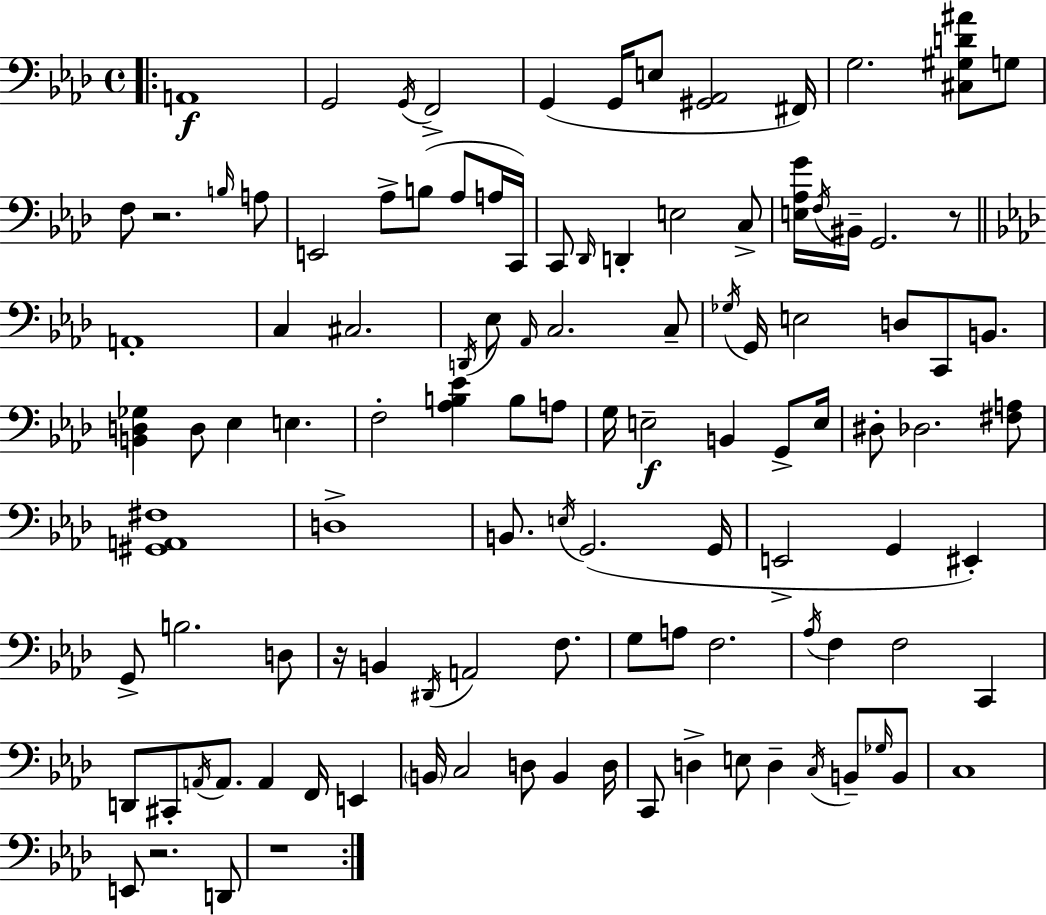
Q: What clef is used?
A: bass